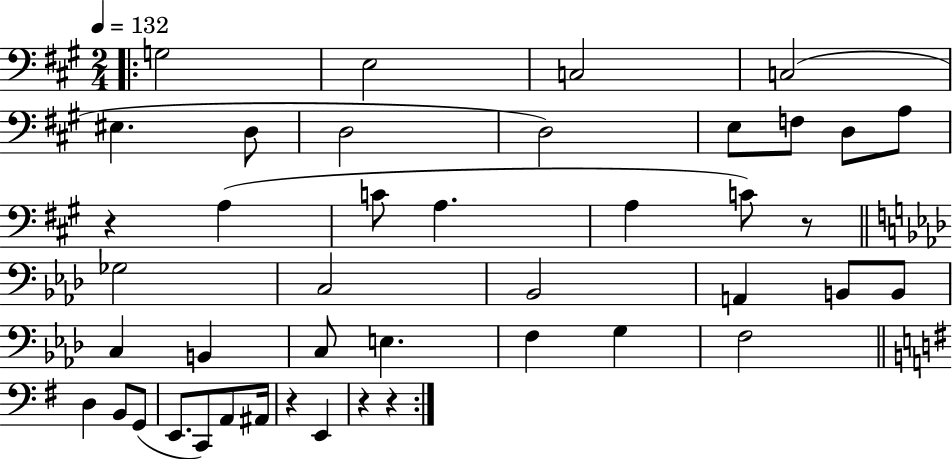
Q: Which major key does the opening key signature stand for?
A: A major